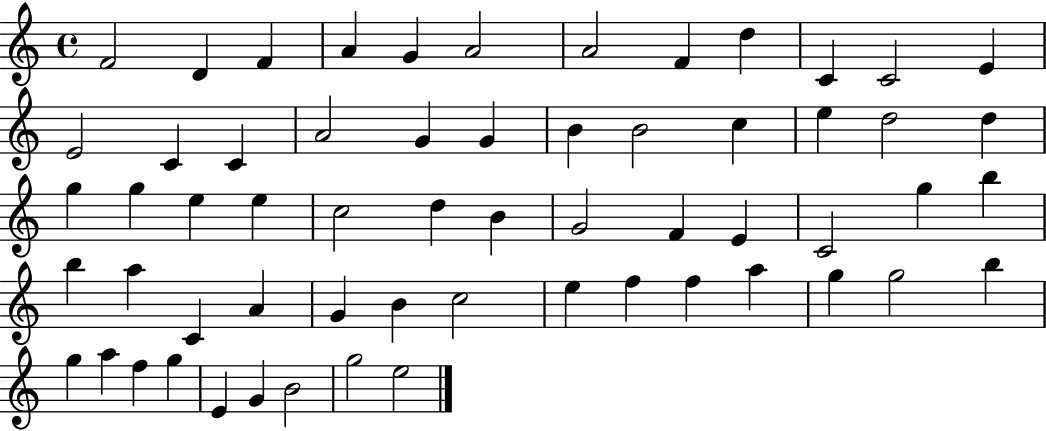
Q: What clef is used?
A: treble